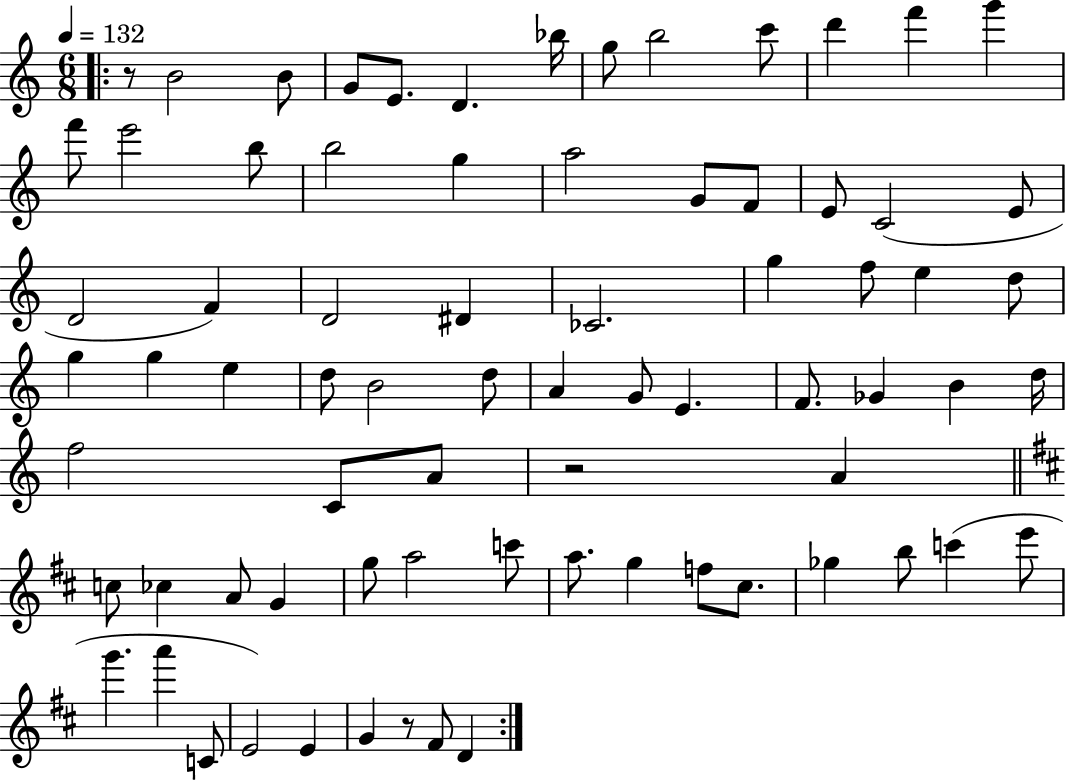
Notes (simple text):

R/e B4/h B4/e G4/e E4/e. D4/q. Bb5/s G5/e B5/h C6/e D6/q F6/q G6/q F6/e E6/h B5/e B5/h G5/q A5/h G4/e F4/e E4/e C4/h E4/e D4/h F4/q D4/h D#4/q Cb4/h. G5/q F5/e E5/q D5/e G5/q G5/q E5/q D5/e B4/h D5/e A4/q G4/e E4/q. F4/e. Gb4/q B4/q D5/s F5/h C4/e A4/e R/h A4/q C5/e Cb5/q A4/e G4/q G5/e A5/h C6/e A5/e. G5/q F5/e C#5/e. Gb5/q B5/e C6/q E6/e G6/q. A6/q C4/e E4/h E4/q G4/q R/e F#4/e D4/q